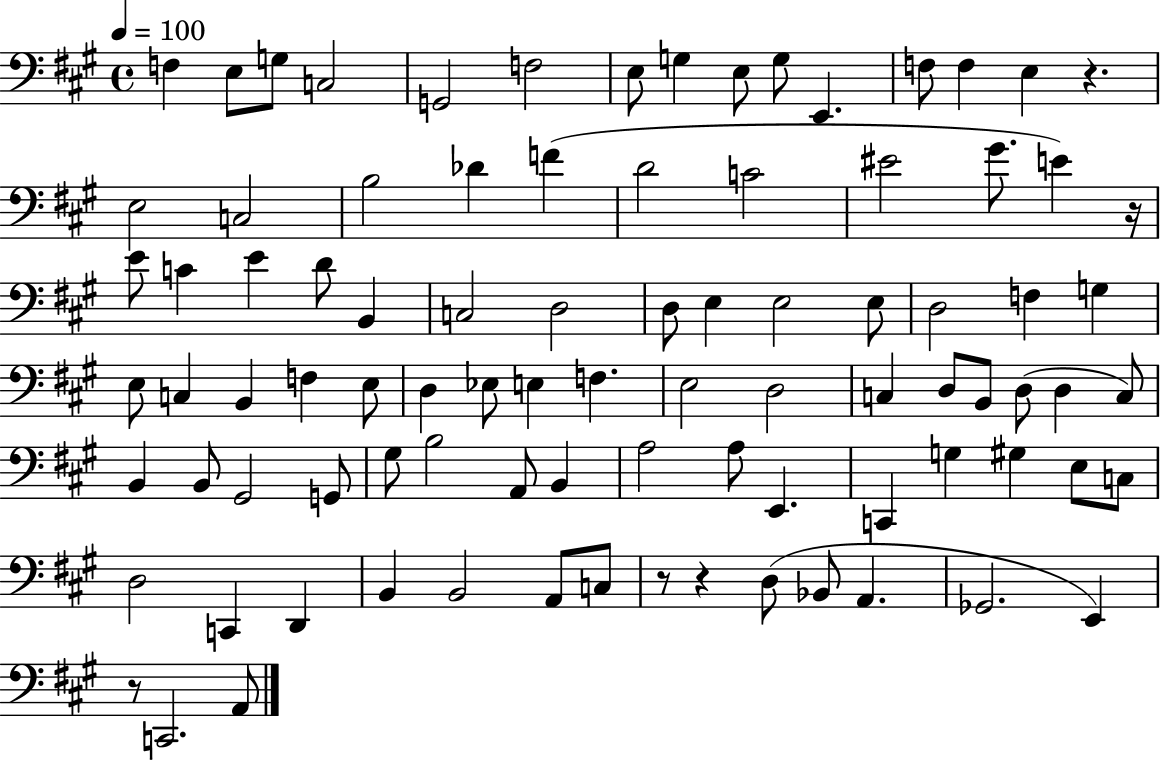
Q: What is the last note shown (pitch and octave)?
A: A2